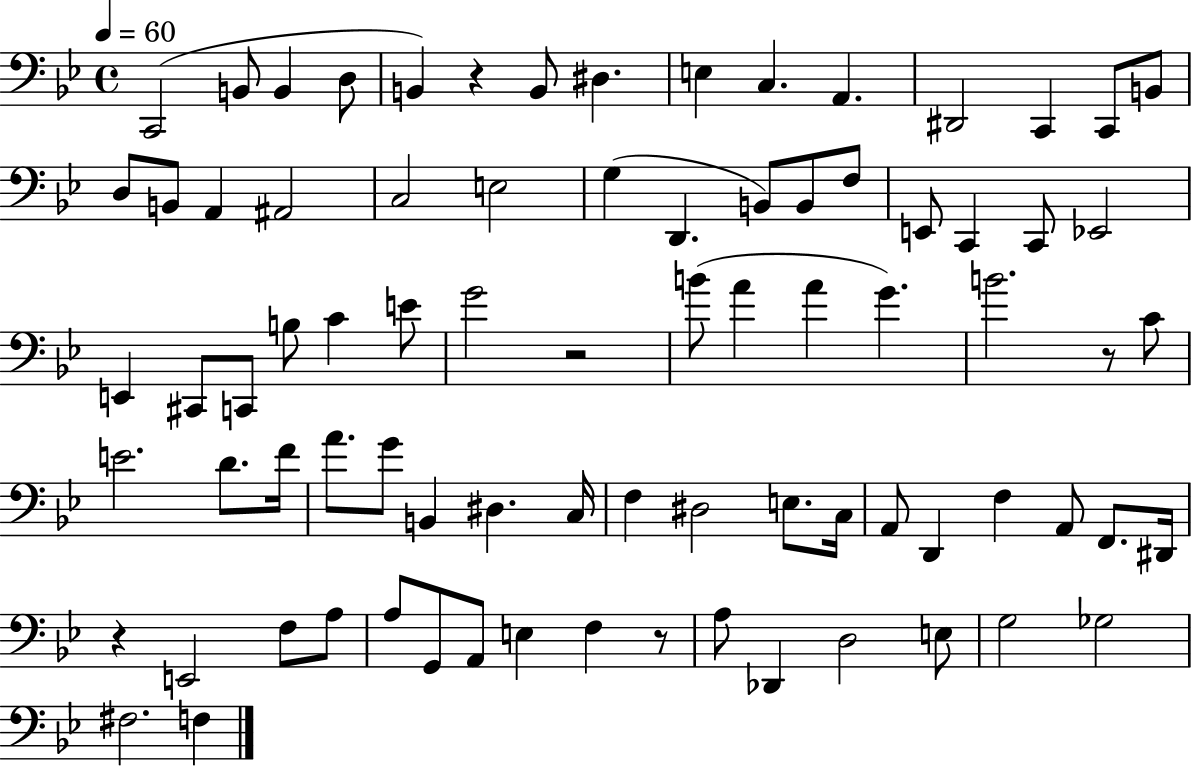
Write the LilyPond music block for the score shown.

{
  \clef bass
  \time 4/4
  \defaultTimeSignature
  \key bes \major
  \tempo 4 = 60
  c,2( b,8 b,4 d8 | b,4) r4 b,8 dis4. | e4 c4. a,4. | dis,2 c,4 c,8 b,8 | \break d8 b,8 a,4 ais,2 | c2 e2 | g4( d,4. b,8) b,8 f8 | e,8 c,4 c,8 ees,2 | \break e,4 cis,8 c,8 b8 c'4 e'8 | g'2 r2 | b'8( a'4 a'4 g'4.) | b'2. r8 c'8 | \break e'2. d'8. f'16 | a'8. g'8 b,4 dis4. c16 | f4 dis2 e8. c16 | a,8 d,4 f4 a,8 f,8. dis,16 | \break r4 e,2 f8 a8 | a8 g,8 a,8 e4 f4 r8 | a8 des,4 d2 e8 | g2 ges2 | \break fis2. f4 | \bar "|."
}